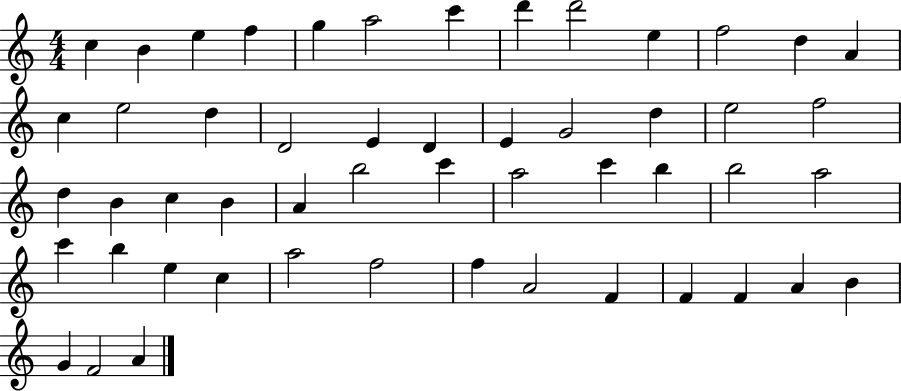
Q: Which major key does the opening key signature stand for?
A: C major